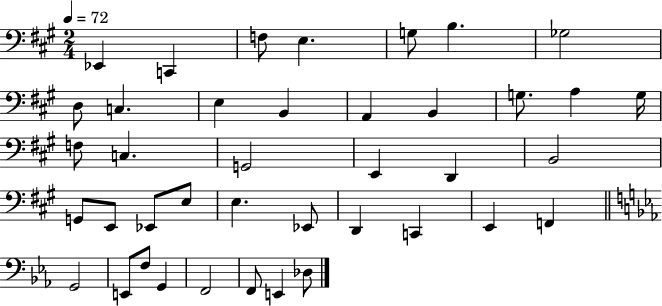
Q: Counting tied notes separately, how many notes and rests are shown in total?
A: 40